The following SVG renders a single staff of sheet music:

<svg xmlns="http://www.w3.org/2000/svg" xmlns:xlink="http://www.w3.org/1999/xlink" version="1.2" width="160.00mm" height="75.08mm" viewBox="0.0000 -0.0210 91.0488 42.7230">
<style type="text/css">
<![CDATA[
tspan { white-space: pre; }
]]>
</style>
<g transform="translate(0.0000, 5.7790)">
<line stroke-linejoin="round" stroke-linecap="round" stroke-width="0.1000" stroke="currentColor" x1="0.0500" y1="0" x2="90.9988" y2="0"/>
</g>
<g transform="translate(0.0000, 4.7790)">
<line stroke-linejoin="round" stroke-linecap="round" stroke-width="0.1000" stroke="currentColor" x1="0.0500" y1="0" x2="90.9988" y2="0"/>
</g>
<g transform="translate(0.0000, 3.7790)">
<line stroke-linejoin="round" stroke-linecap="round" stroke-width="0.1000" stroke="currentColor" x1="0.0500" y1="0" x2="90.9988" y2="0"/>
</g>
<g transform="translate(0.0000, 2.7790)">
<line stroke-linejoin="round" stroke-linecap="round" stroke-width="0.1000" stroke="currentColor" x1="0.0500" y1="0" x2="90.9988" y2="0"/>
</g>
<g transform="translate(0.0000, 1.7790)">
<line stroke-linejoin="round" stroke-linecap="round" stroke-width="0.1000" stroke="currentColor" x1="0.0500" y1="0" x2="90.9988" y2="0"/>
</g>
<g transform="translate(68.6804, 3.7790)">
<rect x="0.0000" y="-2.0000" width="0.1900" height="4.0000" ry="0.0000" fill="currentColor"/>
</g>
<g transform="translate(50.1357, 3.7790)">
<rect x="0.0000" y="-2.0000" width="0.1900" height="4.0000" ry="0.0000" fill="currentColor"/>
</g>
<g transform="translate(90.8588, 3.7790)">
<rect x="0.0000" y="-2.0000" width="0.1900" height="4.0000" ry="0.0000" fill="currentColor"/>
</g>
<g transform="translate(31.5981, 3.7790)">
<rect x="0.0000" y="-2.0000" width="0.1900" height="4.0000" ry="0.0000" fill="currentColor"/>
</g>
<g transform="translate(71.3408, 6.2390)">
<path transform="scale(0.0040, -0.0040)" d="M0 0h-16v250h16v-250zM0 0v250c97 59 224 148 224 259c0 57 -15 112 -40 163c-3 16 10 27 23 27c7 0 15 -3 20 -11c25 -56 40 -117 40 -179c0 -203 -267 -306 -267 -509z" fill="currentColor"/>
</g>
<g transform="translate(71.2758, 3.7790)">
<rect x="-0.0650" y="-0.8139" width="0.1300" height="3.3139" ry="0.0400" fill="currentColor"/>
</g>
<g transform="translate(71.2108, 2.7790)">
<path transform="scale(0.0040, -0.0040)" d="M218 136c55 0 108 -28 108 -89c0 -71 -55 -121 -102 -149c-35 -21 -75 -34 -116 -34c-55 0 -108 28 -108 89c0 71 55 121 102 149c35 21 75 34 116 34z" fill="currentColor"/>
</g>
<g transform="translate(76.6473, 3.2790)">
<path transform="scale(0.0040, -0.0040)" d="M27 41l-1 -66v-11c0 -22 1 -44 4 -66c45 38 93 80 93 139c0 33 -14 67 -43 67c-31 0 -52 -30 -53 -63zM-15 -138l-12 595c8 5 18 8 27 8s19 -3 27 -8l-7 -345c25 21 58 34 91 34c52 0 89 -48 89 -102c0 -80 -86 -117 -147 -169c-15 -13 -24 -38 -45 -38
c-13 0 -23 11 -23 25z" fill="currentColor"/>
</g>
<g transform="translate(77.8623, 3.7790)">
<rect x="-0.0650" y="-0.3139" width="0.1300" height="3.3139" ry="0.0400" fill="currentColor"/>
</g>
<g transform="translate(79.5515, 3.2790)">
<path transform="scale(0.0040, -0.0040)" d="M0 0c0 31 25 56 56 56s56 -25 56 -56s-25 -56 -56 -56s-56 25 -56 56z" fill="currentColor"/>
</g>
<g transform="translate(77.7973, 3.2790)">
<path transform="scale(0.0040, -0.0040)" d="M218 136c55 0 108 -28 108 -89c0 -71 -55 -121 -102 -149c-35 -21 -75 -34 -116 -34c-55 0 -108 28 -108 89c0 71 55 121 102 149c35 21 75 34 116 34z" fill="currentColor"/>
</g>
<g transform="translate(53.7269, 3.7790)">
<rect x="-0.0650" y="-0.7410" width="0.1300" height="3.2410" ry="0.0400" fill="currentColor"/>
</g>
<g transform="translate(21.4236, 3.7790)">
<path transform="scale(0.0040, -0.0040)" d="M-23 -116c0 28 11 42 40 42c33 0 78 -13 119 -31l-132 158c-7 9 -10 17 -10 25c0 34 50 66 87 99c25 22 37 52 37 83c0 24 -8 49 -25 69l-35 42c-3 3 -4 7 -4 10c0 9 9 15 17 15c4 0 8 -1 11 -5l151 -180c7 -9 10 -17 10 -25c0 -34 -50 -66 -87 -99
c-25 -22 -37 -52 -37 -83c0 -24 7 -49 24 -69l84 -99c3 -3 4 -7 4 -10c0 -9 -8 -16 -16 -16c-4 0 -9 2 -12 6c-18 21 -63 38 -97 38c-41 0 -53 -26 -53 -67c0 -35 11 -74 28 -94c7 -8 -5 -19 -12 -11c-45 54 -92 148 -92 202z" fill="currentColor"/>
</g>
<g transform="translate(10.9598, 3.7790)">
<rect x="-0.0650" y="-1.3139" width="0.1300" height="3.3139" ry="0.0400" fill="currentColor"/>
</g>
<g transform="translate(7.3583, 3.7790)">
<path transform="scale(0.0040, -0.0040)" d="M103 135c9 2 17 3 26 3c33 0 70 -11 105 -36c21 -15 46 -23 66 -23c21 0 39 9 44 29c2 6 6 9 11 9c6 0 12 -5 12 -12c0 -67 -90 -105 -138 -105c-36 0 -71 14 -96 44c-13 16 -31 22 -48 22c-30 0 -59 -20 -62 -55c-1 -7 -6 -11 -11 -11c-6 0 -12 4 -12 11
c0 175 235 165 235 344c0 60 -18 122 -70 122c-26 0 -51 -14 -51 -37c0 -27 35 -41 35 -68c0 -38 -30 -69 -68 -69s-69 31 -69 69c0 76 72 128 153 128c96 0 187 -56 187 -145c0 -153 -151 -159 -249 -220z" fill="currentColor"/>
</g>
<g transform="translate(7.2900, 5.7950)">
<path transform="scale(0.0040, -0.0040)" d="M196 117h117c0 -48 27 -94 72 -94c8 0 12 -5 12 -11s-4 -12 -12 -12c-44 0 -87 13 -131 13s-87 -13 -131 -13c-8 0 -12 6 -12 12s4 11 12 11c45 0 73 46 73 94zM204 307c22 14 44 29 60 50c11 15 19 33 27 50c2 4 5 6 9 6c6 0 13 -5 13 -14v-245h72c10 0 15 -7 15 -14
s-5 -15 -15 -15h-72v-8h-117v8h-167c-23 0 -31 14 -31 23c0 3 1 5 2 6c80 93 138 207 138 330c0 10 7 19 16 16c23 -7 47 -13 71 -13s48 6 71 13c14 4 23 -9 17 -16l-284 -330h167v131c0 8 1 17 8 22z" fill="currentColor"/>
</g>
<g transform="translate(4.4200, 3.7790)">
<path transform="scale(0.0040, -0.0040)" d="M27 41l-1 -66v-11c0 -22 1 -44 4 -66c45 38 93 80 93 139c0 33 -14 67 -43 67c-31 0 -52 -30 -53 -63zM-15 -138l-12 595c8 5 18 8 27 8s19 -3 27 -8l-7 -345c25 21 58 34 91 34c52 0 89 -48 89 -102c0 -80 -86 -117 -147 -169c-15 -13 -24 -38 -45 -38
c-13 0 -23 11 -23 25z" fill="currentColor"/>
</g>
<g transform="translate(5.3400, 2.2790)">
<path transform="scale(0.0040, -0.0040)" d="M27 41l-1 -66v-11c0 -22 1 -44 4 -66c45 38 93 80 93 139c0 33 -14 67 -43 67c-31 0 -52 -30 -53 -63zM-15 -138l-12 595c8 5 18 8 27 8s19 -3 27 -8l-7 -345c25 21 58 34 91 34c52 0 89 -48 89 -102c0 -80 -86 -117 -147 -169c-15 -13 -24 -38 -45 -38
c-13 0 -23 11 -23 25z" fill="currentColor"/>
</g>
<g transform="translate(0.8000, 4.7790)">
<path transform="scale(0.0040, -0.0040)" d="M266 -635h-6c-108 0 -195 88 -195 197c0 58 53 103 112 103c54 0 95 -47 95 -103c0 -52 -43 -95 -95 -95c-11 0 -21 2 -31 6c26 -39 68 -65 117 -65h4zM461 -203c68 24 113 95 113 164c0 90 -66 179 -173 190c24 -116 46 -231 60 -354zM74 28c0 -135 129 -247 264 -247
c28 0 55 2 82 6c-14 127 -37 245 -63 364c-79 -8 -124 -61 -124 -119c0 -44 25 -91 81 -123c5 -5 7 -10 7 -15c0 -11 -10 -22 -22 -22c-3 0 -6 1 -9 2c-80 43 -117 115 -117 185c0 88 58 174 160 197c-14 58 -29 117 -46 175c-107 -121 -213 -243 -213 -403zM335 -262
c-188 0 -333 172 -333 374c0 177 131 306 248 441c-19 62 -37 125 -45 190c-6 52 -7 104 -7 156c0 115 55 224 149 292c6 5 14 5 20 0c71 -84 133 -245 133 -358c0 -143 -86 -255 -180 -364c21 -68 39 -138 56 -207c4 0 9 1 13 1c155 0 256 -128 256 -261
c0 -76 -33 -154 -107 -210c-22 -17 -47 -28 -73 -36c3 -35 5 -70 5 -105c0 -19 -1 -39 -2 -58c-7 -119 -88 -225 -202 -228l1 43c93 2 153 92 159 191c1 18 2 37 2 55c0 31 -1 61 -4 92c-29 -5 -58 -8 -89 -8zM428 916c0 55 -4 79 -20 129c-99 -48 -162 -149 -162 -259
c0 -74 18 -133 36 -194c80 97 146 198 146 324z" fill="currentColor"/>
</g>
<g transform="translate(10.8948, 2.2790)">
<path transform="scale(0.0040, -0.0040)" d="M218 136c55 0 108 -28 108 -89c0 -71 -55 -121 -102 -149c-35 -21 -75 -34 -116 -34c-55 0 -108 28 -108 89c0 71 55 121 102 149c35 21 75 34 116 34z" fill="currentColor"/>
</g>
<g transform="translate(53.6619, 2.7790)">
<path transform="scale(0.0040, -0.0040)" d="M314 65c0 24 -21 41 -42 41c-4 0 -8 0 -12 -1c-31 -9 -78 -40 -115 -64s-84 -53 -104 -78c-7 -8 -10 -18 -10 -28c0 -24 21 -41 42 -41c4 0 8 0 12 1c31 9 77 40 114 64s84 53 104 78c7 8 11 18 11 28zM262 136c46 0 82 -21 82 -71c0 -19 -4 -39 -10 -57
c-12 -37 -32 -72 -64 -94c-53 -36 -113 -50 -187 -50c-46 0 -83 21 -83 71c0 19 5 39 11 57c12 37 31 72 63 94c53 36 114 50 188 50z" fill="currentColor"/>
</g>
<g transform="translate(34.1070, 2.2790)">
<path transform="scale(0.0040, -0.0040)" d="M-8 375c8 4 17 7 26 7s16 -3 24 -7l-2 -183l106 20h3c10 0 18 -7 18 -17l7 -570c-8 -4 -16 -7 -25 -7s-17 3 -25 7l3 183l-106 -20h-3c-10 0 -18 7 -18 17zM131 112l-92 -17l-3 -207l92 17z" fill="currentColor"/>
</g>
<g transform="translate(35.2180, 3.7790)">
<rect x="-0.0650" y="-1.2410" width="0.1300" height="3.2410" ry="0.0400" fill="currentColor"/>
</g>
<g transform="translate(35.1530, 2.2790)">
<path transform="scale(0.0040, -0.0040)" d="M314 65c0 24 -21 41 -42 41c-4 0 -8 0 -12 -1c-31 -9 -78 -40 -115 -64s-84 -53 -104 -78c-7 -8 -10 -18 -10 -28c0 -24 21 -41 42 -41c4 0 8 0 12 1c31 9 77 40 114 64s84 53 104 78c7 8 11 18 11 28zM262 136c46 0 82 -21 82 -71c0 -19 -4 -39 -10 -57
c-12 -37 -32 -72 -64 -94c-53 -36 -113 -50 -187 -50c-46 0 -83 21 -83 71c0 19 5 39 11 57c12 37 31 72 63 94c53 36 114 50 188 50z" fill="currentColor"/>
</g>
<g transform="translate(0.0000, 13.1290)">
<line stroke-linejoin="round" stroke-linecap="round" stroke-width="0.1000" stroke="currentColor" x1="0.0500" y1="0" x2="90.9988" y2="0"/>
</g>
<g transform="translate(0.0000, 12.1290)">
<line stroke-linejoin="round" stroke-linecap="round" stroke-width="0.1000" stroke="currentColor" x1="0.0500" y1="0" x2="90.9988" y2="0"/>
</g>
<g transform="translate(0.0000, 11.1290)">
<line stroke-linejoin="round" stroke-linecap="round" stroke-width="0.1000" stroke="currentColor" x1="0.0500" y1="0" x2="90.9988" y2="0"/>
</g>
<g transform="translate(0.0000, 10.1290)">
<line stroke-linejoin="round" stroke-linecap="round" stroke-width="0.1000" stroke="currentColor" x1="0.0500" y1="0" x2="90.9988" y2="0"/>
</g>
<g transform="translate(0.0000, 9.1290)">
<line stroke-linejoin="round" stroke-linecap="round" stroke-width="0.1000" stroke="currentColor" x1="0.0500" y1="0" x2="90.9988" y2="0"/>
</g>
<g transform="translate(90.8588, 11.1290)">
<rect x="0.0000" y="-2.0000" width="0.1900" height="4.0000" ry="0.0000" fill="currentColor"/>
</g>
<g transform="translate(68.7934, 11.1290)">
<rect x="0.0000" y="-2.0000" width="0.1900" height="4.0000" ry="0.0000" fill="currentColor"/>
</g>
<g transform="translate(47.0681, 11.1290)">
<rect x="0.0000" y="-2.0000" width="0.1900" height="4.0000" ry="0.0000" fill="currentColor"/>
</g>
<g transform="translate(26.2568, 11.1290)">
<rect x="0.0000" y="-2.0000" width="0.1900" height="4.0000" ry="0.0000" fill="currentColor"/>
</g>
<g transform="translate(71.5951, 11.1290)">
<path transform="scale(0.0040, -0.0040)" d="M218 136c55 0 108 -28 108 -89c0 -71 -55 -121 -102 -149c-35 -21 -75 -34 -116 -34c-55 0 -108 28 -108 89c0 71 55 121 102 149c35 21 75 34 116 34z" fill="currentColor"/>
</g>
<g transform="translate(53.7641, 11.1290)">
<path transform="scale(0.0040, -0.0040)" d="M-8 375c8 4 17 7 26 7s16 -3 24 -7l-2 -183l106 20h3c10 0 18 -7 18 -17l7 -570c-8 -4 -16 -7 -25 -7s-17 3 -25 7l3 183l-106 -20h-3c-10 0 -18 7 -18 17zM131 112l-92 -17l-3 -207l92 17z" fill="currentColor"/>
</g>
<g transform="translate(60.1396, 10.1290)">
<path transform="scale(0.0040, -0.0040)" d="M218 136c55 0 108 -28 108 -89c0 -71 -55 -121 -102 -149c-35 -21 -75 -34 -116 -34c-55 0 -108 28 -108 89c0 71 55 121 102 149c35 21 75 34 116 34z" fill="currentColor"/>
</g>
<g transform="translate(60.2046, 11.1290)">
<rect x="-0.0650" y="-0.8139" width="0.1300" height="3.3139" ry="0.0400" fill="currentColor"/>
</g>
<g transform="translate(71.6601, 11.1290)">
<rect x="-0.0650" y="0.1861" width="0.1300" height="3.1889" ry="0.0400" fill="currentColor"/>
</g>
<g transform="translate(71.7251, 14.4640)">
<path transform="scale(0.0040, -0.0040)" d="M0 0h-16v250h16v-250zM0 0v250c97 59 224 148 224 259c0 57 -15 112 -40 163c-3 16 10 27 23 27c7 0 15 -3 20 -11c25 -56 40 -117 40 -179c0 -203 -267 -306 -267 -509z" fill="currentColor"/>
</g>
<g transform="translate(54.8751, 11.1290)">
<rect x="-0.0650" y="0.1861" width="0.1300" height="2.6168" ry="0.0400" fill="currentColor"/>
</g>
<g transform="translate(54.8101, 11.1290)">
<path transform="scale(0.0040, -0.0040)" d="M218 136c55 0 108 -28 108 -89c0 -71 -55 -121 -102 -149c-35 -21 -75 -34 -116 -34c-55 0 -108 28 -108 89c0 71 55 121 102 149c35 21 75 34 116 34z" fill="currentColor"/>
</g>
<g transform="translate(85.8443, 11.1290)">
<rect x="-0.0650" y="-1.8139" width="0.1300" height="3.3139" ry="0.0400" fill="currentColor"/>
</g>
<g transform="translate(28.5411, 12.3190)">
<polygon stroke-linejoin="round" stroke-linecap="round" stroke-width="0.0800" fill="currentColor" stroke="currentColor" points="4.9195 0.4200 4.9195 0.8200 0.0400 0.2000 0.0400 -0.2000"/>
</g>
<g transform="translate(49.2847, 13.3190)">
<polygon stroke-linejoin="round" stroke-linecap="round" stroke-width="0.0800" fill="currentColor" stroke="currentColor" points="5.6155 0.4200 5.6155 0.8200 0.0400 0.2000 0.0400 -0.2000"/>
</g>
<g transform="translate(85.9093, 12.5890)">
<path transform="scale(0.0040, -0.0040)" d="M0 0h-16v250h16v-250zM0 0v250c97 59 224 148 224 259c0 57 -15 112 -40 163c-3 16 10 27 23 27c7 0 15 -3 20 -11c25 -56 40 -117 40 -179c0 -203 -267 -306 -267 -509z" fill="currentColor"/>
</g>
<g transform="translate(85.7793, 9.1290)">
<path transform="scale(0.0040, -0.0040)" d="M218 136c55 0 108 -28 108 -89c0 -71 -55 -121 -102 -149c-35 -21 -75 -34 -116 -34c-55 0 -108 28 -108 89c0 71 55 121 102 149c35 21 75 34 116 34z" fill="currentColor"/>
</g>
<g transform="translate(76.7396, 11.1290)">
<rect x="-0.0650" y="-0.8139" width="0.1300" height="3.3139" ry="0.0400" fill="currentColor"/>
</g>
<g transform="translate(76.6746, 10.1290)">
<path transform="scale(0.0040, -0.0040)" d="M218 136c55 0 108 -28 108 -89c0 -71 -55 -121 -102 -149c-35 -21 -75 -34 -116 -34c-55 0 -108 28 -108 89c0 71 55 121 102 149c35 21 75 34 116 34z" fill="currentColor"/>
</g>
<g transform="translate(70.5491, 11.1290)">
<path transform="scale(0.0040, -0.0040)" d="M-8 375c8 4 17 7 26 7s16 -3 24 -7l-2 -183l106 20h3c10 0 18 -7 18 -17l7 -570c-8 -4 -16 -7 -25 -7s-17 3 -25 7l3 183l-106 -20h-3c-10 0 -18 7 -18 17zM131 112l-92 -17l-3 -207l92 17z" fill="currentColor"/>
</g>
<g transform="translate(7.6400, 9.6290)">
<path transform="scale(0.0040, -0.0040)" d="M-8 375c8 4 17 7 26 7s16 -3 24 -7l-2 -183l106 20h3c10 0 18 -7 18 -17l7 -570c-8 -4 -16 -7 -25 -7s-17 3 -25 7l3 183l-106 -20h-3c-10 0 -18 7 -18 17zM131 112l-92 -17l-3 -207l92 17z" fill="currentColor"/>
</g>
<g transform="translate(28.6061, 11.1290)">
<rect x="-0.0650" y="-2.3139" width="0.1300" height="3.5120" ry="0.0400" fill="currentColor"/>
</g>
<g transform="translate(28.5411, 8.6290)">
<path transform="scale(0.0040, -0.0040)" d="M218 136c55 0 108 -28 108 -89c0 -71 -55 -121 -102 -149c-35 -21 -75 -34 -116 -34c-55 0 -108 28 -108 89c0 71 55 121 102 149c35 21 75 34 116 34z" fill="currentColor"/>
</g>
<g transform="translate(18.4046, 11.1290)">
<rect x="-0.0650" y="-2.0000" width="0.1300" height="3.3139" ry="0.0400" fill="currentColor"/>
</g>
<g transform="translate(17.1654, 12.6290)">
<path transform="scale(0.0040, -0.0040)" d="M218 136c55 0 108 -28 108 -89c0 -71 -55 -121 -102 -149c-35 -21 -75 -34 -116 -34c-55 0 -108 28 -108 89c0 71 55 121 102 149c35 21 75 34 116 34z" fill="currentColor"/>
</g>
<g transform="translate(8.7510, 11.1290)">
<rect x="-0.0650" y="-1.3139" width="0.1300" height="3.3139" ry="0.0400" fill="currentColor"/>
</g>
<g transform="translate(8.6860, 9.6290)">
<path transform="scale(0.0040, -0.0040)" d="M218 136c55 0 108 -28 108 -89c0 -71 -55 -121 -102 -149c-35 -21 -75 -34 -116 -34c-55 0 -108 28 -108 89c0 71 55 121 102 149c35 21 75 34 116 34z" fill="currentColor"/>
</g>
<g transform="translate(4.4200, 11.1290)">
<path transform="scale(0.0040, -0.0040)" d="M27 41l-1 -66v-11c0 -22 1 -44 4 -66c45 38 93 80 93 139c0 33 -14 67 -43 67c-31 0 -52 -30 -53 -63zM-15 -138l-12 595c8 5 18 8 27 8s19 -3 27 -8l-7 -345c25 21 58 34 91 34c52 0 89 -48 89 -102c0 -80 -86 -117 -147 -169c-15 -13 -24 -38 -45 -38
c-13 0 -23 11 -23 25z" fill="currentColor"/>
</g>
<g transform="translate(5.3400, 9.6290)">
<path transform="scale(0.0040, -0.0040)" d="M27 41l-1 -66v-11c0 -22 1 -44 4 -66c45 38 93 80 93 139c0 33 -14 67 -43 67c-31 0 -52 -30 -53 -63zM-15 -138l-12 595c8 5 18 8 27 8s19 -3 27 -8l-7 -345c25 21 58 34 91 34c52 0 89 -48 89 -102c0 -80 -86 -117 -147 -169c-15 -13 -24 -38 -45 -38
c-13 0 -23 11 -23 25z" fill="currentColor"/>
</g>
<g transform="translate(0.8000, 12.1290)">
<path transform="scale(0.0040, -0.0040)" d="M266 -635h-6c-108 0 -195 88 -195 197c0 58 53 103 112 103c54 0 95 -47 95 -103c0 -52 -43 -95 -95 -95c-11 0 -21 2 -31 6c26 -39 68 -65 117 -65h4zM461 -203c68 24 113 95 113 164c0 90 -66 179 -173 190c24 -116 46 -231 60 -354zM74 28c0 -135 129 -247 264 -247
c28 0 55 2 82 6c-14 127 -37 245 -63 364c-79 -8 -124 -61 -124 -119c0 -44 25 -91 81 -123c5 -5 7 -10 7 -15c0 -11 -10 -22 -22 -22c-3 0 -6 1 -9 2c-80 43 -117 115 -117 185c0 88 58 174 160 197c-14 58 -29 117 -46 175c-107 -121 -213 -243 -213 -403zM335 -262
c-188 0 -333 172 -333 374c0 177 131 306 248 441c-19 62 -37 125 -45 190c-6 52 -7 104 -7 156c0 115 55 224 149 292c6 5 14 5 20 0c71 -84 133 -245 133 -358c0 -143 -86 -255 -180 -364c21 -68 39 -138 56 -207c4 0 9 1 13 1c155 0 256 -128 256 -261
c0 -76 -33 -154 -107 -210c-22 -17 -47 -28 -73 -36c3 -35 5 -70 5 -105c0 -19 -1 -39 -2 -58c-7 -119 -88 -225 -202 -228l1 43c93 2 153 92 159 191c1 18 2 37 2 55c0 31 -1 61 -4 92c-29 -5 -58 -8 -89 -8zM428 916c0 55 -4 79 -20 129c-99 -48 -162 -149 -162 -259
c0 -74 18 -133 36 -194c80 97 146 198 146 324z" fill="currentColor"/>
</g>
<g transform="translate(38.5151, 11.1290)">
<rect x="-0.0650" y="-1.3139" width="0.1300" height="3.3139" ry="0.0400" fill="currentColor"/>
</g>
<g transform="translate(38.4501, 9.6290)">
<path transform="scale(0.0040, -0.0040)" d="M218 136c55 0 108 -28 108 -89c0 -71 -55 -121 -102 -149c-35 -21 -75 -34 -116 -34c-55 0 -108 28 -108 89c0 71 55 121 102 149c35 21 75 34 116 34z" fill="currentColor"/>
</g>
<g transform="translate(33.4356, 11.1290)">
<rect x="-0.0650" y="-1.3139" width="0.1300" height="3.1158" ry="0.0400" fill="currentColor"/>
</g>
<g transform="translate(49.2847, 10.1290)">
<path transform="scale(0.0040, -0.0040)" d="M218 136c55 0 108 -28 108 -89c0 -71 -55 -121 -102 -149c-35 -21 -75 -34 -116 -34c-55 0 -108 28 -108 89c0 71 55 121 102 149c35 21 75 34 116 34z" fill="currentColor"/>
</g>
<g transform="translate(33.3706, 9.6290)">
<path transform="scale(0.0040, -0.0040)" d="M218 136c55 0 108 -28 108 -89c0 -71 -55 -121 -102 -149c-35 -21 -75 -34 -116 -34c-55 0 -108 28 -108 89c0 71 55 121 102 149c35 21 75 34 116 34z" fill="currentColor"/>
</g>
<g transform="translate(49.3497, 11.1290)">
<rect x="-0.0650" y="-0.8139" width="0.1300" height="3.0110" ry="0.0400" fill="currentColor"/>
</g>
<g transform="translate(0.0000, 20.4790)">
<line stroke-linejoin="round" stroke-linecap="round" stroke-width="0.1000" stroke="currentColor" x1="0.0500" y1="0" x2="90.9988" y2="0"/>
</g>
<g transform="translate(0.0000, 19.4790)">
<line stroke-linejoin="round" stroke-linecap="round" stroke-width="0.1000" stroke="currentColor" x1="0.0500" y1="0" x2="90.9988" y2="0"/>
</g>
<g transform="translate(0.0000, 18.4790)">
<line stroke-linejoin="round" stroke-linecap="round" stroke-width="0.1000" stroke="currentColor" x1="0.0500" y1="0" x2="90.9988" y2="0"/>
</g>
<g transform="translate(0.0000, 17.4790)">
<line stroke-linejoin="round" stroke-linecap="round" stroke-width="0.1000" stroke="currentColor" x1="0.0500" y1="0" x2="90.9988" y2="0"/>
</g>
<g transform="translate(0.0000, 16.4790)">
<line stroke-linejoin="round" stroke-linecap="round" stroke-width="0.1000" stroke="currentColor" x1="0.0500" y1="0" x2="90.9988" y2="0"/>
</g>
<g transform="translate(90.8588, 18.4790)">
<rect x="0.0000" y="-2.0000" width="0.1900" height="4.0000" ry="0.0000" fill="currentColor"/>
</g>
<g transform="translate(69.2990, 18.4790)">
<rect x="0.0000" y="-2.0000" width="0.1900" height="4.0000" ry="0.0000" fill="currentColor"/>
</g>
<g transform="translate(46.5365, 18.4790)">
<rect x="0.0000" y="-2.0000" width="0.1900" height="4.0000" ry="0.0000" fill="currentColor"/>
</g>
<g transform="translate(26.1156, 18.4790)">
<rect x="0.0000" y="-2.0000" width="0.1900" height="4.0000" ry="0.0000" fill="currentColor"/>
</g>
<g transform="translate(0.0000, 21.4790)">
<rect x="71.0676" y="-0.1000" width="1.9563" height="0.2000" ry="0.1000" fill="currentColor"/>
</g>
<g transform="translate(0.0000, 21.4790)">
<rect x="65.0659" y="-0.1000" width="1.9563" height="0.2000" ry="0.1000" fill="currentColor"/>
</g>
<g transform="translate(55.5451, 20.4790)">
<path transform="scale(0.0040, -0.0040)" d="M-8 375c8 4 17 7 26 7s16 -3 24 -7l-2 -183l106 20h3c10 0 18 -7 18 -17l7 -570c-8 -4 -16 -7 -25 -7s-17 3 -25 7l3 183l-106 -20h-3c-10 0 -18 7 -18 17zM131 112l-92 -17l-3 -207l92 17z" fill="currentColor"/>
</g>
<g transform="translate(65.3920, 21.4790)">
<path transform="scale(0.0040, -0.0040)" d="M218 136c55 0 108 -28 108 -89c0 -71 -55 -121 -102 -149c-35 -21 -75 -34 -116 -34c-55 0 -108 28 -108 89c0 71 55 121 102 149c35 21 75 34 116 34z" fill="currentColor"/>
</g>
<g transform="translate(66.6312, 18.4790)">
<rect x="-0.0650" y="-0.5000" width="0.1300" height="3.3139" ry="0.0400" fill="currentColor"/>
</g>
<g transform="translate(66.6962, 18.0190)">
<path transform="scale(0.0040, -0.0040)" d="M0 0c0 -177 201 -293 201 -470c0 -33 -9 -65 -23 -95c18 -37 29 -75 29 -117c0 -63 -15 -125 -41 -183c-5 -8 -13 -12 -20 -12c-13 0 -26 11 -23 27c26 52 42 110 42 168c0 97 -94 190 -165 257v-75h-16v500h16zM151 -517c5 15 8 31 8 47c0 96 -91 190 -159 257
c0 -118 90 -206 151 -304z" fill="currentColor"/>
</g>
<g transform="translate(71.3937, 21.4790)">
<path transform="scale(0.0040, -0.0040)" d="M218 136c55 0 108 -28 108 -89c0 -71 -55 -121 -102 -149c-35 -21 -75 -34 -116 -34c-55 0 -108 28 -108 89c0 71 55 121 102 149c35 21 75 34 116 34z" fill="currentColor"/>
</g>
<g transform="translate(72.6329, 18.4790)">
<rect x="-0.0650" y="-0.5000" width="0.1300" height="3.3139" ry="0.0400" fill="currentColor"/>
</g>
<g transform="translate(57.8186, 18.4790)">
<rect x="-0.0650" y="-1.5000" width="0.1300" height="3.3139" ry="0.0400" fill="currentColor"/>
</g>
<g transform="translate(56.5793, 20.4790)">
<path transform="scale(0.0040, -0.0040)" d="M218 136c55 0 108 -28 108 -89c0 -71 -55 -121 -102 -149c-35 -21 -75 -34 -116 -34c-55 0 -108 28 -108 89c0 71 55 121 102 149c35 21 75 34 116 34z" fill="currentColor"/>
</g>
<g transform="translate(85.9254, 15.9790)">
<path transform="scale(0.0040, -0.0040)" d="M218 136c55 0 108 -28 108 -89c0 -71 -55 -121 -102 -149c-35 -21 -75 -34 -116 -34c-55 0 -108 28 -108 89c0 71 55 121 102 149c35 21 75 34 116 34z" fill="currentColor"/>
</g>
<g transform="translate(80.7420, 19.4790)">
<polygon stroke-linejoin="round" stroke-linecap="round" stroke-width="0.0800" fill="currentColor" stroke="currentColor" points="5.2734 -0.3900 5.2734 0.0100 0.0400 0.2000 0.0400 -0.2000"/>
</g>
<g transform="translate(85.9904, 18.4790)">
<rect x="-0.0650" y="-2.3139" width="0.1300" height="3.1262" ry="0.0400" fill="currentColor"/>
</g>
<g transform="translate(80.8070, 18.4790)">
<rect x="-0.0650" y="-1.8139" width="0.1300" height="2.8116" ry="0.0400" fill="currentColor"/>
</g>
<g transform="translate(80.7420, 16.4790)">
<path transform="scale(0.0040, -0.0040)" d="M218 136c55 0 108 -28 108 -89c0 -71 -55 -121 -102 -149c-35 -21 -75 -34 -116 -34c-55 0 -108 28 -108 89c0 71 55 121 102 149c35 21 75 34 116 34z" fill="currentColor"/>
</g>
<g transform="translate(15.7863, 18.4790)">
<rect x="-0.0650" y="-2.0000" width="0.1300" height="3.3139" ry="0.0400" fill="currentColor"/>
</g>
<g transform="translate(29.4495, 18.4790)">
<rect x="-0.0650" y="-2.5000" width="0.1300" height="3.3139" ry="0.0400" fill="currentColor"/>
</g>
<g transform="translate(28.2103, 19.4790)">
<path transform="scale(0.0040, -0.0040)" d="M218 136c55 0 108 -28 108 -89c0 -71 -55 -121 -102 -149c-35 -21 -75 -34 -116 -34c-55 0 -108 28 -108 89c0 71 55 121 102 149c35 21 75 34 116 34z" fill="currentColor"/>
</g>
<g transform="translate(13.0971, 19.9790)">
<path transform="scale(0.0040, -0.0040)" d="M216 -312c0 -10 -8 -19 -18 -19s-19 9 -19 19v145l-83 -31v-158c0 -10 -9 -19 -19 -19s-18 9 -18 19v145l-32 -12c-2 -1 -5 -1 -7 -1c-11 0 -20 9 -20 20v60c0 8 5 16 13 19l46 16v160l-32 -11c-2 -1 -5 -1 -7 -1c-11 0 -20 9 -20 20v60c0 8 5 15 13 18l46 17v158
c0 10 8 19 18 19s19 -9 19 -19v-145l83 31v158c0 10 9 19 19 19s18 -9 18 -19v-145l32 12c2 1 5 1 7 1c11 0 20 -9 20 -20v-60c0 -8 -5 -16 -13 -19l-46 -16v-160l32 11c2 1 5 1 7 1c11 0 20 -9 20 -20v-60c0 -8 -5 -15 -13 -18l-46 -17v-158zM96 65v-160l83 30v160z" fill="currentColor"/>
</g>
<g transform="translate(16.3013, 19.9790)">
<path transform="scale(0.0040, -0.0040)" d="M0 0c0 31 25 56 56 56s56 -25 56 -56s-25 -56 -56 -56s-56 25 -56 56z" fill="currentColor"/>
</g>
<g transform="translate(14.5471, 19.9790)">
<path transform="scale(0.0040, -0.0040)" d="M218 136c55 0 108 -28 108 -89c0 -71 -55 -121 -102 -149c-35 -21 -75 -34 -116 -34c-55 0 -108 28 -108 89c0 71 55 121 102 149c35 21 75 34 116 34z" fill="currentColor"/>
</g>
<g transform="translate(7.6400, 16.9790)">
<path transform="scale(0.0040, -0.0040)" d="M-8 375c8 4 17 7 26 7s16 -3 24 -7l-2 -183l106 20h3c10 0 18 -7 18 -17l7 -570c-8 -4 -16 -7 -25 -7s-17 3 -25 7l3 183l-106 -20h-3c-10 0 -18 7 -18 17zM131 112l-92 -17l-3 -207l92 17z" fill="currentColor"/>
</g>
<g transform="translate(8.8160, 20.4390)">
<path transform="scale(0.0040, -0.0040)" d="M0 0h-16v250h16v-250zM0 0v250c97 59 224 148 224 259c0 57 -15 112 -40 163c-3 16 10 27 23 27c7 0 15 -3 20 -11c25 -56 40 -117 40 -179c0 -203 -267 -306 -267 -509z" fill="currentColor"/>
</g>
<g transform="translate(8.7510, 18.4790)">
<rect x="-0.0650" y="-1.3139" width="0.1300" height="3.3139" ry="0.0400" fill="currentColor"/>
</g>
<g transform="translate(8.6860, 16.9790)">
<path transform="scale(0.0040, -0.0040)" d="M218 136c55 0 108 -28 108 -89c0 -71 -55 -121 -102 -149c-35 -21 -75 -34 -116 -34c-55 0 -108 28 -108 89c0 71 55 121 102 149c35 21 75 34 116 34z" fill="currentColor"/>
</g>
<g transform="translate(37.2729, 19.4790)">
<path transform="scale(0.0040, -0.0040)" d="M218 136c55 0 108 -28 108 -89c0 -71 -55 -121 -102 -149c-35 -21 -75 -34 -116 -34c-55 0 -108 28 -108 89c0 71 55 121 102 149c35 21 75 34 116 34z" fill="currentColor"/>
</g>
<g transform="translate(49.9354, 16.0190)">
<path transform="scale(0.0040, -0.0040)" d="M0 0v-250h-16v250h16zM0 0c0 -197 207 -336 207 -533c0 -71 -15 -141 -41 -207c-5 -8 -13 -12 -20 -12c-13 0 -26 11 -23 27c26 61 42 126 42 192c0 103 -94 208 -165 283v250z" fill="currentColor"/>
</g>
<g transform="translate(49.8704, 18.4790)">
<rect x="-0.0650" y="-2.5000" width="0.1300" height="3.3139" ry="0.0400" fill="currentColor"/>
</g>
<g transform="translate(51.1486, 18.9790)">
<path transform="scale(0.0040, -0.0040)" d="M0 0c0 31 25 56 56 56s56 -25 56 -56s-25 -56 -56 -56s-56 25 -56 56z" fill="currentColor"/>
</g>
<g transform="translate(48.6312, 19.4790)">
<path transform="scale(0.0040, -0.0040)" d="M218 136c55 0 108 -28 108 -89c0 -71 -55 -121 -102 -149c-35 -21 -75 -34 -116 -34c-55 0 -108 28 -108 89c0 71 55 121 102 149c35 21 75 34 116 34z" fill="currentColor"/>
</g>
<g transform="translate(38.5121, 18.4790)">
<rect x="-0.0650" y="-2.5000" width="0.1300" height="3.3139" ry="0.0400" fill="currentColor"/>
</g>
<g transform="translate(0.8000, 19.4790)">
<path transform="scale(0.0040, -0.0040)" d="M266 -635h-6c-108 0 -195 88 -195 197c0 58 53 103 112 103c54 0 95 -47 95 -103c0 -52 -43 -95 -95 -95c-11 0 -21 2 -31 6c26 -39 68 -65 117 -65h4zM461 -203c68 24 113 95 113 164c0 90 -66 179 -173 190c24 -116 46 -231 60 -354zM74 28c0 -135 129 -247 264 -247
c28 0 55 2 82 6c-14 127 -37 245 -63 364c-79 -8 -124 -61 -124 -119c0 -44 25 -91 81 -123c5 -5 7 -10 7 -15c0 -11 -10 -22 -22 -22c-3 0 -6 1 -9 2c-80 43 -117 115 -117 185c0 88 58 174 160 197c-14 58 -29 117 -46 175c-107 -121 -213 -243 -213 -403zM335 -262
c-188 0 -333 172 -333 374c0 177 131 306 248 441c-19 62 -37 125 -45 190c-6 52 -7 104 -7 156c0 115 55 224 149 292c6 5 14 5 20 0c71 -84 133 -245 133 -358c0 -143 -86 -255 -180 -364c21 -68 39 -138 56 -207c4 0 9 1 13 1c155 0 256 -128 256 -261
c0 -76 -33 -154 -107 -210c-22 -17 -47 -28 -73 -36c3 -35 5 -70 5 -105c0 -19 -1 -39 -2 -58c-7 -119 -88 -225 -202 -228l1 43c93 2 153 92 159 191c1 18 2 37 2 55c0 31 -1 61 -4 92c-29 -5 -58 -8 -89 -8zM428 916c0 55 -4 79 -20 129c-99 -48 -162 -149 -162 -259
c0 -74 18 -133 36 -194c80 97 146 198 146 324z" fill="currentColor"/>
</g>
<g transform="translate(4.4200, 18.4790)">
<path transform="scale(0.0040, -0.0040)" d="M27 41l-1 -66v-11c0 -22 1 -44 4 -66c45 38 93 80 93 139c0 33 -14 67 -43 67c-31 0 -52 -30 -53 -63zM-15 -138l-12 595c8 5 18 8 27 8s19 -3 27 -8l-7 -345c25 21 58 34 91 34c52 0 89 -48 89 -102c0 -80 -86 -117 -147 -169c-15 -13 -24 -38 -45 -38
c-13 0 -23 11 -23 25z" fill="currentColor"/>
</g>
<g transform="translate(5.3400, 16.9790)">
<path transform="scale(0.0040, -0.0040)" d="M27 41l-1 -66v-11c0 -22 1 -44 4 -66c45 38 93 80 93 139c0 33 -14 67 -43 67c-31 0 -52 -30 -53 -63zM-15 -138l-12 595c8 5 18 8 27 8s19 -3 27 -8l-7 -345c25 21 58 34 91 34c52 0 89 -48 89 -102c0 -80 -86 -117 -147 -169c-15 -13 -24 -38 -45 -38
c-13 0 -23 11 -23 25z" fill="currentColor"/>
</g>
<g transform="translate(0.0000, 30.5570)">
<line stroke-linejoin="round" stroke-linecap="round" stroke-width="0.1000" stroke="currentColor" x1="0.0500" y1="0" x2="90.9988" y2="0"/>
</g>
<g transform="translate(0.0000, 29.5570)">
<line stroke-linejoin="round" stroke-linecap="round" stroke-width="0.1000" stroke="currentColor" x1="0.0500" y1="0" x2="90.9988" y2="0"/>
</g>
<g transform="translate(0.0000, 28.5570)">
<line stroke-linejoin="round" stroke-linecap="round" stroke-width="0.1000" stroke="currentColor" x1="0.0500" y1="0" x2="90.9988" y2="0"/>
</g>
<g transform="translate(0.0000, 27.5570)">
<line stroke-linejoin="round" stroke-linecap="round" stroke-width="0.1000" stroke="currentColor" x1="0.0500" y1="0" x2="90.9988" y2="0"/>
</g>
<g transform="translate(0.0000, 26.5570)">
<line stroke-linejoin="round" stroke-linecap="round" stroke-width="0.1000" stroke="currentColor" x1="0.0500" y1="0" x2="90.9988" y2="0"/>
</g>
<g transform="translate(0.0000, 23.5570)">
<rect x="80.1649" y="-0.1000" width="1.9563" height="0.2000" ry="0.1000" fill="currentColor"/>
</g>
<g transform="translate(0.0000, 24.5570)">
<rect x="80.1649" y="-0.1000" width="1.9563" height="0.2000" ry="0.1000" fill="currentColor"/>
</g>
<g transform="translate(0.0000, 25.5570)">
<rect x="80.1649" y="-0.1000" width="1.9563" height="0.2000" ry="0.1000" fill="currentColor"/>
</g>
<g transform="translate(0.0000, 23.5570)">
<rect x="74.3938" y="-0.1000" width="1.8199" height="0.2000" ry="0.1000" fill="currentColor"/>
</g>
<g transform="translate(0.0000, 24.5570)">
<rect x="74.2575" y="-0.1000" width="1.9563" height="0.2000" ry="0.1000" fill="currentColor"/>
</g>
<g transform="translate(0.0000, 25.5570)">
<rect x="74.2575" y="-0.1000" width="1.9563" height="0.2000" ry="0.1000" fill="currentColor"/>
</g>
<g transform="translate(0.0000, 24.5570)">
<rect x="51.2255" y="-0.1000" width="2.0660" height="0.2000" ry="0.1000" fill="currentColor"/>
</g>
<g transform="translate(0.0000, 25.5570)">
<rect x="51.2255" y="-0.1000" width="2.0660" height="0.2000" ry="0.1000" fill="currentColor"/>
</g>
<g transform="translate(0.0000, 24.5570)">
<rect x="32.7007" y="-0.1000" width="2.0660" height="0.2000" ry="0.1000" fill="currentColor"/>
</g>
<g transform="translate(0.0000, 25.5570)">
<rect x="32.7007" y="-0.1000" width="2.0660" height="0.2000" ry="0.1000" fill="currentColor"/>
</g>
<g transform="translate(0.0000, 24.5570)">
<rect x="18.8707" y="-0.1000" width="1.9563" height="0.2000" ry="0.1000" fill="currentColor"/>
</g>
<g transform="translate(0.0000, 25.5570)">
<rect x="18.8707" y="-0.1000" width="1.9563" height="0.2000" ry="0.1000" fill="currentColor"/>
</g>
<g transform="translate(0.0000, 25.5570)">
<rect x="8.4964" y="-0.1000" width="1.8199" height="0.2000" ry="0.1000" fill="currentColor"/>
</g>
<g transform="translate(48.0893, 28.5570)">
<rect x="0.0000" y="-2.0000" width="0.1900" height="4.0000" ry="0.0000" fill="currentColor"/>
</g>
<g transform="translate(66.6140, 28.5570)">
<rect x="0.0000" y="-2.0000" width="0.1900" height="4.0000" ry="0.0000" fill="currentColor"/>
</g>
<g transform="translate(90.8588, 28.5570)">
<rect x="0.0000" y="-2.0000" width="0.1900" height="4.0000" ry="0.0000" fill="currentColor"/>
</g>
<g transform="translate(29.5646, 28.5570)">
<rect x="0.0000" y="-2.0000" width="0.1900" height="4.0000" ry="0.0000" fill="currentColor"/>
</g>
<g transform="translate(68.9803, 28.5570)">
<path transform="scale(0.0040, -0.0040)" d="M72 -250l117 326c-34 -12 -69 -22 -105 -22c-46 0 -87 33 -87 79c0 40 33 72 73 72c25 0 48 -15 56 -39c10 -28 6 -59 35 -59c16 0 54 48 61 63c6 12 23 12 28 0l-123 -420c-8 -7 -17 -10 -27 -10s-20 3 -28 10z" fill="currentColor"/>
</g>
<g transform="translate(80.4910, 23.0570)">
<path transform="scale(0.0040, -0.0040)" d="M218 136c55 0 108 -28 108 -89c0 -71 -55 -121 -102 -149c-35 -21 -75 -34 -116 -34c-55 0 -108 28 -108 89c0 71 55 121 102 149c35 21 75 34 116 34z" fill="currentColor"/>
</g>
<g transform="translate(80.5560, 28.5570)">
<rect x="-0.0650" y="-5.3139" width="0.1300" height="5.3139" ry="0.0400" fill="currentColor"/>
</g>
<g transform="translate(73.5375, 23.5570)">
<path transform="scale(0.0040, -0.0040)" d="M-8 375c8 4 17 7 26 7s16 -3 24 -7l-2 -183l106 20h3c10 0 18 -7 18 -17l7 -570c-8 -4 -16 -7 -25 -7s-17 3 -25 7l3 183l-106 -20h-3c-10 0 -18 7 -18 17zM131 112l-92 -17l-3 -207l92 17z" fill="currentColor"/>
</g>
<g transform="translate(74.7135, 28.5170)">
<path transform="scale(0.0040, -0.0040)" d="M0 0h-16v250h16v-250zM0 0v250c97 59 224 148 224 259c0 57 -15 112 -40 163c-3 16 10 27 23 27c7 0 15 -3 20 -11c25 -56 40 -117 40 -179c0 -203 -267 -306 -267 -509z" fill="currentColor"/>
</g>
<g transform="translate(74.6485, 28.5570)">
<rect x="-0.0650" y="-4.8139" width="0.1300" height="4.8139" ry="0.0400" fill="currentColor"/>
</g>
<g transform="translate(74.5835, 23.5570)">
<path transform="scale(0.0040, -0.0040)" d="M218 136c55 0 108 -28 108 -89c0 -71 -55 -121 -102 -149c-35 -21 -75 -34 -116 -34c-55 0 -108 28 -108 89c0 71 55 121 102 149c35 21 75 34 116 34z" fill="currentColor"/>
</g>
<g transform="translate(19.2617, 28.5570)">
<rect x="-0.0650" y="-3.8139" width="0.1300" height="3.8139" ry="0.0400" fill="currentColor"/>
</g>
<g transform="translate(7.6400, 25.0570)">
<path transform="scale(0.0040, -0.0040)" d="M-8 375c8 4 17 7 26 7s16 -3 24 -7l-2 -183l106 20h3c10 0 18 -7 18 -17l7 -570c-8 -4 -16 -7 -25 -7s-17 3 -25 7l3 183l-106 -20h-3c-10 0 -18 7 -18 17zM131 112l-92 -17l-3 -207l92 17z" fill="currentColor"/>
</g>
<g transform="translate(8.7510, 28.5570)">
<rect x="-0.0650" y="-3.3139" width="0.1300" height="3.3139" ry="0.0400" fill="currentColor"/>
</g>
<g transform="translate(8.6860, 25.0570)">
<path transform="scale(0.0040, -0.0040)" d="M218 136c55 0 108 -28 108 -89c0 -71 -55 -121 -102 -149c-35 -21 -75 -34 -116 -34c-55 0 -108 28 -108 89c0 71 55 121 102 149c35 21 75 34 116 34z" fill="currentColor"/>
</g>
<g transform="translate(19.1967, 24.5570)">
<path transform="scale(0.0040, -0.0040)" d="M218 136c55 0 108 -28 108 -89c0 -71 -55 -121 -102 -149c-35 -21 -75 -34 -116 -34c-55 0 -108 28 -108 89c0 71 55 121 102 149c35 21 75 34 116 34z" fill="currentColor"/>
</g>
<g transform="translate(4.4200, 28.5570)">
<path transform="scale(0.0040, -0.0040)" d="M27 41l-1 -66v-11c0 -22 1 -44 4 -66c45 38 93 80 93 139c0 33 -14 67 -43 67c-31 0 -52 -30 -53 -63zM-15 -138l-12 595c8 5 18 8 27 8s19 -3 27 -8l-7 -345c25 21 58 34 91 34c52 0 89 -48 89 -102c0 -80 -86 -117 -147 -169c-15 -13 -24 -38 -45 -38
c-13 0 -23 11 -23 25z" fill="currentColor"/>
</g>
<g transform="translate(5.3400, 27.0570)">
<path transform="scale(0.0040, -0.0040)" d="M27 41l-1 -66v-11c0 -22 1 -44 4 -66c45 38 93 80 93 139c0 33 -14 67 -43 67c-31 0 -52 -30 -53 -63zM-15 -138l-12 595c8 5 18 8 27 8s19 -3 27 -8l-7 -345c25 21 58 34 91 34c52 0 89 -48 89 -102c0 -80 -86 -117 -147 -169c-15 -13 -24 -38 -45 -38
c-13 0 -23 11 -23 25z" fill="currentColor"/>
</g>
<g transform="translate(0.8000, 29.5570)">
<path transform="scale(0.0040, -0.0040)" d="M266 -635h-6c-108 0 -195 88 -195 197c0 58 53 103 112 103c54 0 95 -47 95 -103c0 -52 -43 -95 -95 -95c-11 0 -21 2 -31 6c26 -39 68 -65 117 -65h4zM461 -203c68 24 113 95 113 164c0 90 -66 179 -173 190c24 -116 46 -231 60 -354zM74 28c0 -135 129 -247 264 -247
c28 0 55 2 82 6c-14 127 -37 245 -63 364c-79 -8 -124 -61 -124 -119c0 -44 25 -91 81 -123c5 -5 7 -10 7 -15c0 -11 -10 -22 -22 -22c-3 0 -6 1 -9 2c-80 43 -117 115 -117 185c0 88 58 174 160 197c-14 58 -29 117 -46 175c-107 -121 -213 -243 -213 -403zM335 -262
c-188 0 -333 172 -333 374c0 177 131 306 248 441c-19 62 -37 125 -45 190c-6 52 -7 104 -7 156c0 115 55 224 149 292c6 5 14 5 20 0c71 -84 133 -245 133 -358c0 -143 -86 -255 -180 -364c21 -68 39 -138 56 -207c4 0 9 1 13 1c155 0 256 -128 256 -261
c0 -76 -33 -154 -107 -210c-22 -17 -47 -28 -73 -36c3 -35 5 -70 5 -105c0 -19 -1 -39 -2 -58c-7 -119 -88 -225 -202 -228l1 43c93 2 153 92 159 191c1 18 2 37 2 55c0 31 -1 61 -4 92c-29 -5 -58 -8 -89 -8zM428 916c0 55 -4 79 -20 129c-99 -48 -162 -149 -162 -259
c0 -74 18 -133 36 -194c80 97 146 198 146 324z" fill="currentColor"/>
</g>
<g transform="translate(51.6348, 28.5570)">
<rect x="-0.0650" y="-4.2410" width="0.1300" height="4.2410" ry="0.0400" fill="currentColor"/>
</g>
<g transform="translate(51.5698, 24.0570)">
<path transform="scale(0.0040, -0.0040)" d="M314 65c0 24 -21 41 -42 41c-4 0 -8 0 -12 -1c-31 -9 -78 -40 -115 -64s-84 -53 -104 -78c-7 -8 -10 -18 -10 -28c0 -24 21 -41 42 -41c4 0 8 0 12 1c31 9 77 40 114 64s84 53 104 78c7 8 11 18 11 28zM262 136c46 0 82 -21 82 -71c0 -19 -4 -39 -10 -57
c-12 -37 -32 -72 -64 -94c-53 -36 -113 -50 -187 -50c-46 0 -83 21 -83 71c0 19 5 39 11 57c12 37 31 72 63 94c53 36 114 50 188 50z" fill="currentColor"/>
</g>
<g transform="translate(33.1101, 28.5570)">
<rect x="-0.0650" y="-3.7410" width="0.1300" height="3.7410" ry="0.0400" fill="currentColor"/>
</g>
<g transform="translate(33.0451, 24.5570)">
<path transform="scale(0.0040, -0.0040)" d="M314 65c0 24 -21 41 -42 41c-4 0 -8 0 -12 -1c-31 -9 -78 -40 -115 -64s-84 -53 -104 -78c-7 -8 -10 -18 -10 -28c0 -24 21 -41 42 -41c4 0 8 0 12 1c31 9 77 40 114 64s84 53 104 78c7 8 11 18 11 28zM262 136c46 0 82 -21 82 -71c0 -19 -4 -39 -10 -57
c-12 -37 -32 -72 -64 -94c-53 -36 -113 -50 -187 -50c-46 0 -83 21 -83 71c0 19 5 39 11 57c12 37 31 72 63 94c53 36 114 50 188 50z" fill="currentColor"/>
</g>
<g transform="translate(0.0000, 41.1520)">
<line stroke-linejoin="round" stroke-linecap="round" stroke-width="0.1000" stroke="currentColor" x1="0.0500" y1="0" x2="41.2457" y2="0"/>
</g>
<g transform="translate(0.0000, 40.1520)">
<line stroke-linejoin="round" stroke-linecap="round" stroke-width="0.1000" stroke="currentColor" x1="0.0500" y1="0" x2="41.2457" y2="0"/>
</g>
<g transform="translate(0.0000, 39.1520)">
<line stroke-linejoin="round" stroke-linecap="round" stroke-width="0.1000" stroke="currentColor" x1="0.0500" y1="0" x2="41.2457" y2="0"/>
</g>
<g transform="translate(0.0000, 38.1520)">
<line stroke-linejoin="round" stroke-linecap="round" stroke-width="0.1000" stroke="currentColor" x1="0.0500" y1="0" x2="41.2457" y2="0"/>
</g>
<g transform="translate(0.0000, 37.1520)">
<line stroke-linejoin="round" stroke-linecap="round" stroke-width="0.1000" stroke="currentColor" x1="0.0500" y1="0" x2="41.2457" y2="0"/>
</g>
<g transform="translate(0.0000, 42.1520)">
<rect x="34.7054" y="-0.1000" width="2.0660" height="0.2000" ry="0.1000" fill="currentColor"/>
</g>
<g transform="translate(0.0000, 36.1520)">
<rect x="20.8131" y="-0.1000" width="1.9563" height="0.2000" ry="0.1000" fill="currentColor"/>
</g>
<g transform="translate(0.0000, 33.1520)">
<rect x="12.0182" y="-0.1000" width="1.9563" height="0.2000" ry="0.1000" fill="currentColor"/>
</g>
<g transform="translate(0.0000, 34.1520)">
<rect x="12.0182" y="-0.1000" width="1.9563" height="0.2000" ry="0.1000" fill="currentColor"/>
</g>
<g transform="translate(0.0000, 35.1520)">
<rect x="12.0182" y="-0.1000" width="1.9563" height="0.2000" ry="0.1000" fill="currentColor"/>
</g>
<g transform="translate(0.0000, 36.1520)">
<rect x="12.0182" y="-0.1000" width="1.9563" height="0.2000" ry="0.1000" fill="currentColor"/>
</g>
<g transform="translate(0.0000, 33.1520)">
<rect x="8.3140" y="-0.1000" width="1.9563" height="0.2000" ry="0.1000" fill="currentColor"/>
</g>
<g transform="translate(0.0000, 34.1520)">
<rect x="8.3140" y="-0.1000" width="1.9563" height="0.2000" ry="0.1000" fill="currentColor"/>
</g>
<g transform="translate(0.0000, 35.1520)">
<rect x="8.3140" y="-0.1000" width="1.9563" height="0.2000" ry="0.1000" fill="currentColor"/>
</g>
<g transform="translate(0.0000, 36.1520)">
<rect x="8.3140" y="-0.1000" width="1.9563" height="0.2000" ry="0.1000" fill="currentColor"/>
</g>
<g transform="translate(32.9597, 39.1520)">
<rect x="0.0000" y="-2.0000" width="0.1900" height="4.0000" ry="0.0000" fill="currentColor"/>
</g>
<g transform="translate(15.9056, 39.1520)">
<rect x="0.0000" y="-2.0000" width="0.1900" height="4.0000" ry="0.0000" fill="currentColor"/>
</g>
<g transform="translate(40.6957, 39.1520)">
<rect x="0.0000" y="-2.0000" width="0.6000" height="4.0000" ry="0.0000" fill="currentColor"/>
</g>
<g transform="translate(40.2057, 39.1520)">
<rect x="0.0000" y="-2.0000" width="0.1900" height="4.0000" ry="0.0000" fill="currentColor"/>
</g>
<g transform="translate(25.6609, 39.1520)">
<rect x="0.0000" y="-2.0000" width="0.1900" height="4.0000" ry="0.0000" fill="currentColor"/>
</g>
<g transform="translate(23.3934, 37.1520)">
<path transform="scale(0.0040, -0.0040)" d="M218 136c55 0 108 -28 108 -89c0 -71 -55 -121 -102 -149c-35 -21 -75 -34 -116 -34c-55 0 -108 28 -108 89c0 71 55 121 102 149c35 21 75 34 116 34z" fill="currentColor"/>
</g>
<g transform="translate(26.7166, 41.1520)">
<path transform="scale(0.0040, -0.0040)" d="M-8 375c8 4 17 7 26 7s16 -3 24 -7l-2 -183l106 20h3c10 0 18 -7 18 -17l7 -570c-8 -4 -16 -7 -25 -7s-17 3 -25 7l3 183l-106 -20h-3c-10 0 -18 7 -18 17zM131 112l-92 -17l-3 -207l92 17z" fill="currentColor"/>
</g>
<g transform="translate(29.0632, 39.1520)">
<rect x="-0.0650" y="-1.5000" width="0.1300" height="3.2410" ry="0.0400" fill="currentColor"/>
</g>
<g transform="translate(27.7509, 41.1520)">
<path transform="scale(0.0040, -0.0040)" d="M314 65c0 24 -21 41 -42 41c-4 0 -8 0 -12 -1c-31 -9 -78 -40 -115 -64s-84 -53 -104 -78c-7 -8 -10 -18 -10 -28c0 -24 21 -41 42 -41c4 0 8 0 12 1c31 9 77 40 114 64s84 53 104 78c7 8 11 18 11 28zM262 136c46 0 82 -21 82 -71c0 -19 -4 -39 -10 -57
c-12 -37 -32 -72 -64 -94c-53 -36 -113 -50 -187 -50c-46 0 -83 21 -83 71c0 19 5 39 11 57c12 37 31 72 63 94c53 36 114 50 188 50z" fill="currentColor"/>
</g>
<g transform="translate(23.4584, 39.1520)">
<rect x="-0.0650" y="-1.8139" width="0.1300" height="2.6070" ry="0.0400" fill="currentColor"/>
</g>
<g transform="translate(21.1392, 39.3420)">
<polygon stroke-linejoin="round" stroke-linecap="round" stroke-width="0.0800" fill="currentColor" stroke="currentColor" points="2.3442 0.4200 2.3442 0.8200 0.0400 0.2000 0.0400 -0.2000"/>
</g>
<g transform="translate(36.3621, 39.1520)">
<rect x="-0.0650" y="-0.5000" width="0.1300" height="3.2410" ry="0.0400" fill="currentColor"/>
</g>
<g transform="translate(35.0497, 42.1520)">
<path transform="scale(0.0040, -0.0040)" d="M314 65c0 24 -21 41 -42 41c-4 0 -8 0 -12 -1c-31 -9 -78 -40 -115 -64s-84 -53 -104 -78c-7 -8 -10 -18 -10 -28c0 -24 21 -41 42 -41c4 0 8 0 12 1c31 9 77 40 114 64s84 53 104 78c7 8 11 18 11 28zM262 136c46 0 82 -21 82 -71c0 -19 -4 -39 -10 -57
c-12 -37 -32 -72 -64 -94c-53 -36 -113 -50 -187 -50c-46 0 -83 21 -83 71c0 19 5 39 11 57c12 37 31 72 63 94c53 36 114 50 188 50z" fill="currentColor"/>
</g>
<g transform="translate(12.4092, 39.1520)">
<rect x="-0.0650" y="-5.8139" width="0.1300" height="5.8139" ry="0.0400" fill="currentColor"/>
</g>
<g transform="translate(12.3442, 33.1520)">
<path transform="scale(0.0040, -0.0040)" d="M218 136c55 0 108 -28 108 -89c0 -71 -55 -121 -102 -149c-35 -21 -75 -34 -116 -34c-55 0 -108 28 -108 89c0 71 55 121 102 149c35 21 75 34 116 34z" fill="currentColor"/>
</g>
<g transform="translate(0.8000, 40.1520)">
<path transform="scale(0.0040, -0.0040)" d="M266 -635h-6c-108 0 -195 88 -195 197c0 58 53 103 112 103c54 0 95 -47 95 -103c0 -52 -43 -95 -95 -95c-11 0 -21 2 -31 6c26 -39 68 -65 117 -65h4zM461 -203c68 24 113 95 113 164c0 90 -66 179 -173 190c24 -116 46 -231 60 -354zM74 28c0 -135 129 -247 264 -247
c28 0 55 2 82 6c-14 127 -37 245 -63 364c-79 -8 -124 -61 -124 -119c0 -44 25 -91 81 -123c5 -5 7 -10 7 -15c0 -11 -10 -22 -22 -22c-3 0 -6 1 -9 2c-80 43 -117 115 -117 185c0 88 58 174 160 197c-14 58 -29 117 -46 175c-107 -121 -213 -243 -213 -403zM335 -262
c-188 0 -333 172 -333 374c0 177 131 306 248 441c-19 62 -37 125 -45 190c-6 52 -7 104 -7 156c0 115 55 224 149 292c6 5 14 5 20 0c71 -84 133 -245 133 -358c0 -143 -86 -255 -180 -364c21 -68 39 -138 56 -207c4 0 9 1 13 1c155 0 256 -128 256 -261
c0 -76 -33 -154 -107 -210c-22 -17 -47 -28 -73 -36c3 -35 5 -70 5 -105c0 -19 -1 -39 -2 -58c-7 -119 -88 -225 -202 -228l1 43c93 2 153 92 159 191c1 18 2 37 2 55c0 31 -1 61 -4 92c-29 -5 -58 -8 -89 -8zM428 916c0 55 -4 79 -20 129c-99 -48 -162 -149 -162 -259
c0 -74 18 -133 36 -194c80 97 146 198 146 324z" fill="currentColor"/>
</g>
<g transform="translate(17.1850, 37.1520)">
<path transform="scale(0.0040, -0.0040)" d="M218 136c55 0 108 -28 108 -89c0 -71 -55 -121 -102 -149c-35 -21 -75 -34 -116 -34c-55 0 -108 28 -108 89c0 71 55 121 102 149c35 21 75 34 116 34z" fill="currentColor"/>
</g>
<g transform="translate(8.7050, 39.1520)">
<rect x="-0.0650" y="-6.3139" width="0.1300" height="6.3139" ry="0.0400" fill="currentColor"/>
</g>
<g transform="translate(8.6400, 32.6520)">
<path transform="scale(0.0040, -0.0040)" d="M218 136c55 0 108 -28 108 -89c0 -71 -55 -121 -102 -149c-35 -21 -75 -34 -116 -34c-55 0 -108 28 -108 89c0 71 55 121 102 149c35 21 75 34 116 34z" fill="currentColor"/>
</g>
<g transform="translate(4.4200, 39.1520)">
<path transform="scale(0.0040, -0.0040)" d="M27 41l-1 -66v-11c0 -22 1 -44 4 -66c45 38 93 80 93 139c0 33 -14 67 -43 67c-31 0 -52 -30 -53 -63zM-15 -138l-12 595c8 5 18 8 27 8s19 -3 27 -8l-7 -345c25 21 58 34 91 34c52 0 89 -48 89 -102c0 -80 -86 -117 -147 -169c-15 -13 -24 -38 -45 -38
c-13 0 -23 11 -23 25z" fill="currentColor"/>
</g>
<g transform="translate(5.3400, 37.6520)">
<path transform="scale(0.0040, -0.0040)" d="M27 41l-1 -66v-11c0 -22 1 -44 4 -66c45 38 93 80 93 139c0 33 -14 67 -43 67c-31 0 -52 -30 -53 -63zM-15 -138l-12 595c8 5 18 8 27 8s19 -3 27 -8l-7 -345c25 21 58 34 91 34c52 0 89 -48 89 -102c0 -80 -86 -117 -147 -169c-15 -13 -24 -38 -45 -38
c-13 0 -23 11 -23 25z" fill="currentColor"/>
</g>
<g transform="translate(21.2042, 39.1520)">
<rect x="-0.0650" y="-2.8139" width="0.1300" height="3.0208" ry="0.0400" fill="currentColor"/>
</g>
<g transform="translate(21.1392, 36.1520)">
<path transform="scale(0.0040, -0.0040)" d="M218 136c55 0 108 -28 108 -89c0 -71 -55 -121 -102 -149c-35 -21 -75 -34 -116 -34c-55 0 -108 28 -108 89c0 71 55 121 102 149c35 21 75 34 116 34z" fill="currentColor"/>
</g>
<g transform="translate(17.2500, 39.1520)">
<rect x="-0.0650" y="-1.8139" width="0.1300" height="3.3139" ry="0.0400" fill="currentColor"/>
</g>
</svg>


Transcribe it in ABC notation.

X:1
T:
M:2/4
L:1/8
K:Bb
e2 z2 | =e4 | d4 | d _c3 |
=e2 F2 | g e e2 | d =B d2 | =B d2 f |
=e ^F3 | G2 G2 | G3/2 =E2 C/2 | C2 f g |
=b2 c'2 | c'4 | d'4 | z =e' f'2 |
a'2 g'2 | f2 a f | =E4 | C4 |]